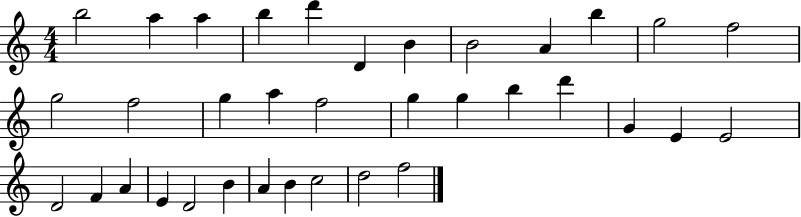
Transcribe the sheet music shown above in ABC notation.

X:1
T:
M:4/4
L:1/8
K:C
b4 a2 a2 | b2 d'2 D2 B2 | B4 A2 b2 | g4 f4 |
g4 f4 | g2 a2 f4 | g2 g2 b2 d'2 | G2 E2 E4 |
D4 F2 A2 | E2 D4 B2 | A2 B2 c4 | d4 f4 |]